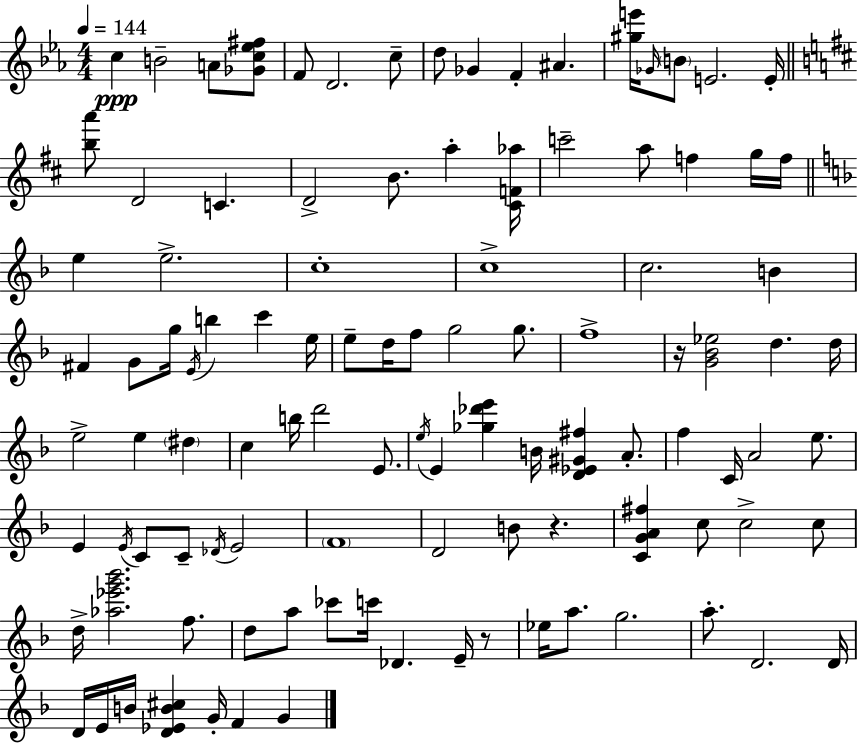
{
  \clef treble
  \numericTimeSignature
  \time 4/4
  \key c \minor
  \tempo 4 = 144
  c''4\ppp b'2-- a'8 <ges' c'' ees'' fis''>8 | f'8 d'2. c''8-- | d''8 ges'4 f'4-. ais'4. | <gis'' e'''>16 \grace { ges'16 } \parenthesize b'8 e'2. e'16-. | \break \bar "||" \break \key d \major <b'' a'''>8 d'2 c'4. | d'2-> b'8. a''4-. <cis' f' aes''>16 | c'''2-- a''8 f''4 g''16 f''16 | \bar "||" \break \key d \minor e''4 e''2.-> | c''1-. | c''1-> | c''2. b'4 | \break fis'4 g'8 g''16 \acciaccatura { e'16 } b''4 c'''4 e''16 | e''8-- d''16 f''8 g''2 g''8. | f''1-> | r16 <g' bes' ees''>2 d''4. d''16 | \break e''2-> e''4 \parenthesize dis''4 | c''4 b''16 d'''2 e'8. | \acciaccatura { e''16 } e'4 <ges'' des''' e'''>4 b'16 <d' ees' gis' fis''>4 a'8.-. | f''4 c'16 a'2 e''8. | \break e'4 \acciaccatura { e'16 } c'8 c'8-- \acciaccatura { des'16 } e'2 | \parenthesize f'1 | d'2 b'8 r4. | <c' g' a' fis''>4 c''8 c''2-> c''8 | \break d''16-> <aes'' ees''' g''' bes'''>2. f''8. | d''8 a''8 ces'''8 c'''16 des'4. e'16-- r8 | ees''16 a''8. g''2. | a''8.-. d'2. d'16 | \break d'16 e'16 b'16 <d' ees' b' cis''>4 g'16-. f'4 g'4 | \bar "|."
}